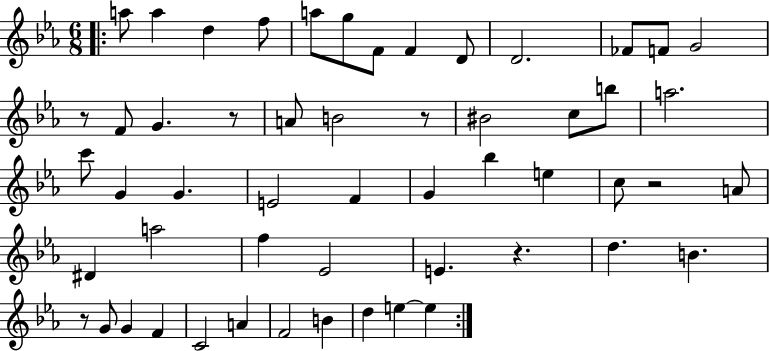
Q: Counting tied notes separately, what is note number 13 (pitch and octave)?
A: G4